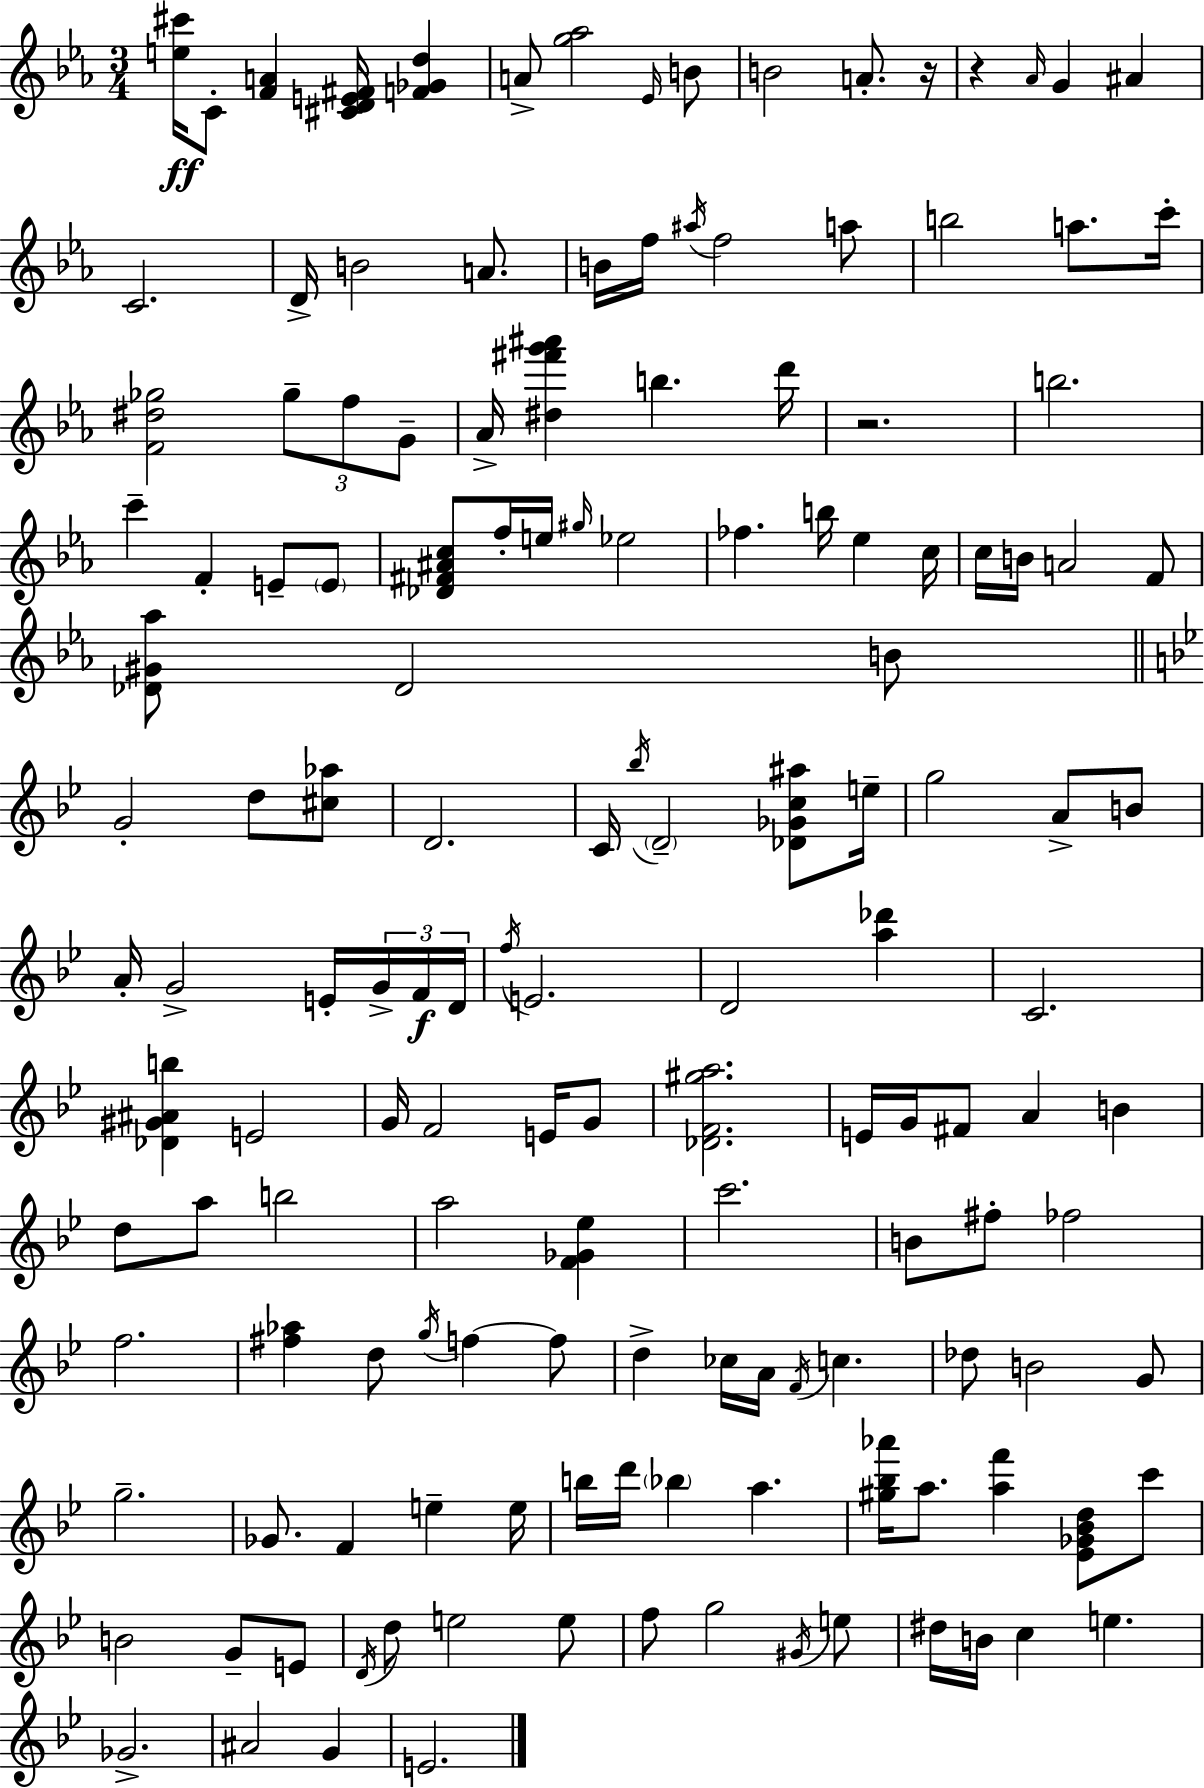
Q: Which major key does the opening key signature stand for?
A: Eb major